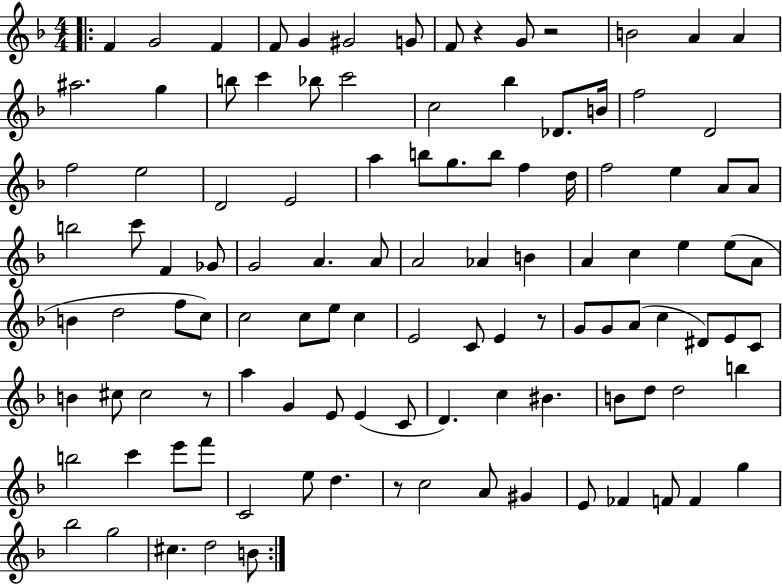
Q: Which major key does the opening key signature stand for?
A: F major